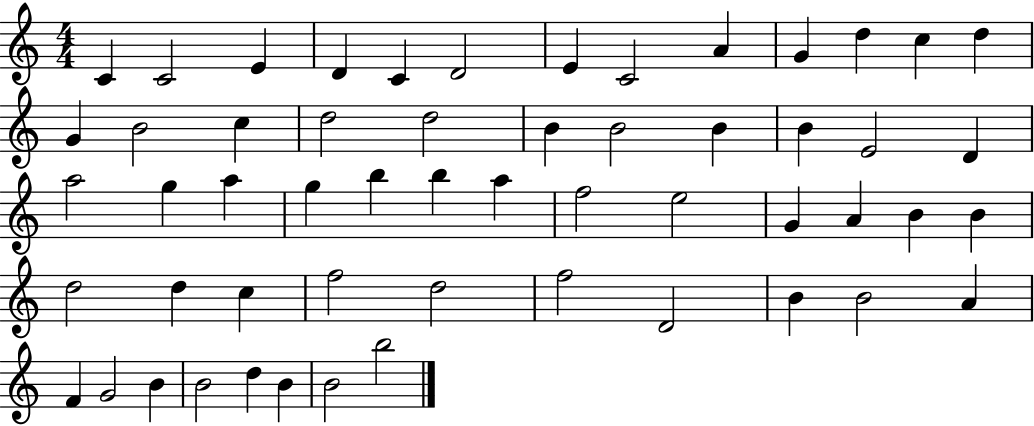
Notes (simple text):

C4/q C4/h E4/q D4/q C4/q D4/h E4/q C4/h A4/q G4/q D5/q C5/q D5/q G4/q B4/h C5/q D5/h D5/h B4/q B4/h B4/q B4/q E4/h D4/q A5/h G5/q A5/q G5/q B5/q B5/q A5/q F5/h E5/h G4/q A4/q B4/q B4/q D5/h D5/q C5/q F5/h D5/h F5/h D4/h B4/q B4/h A4/q F4/q G4/h B4/q B4/h D5/q B4/q B4/h B5/h